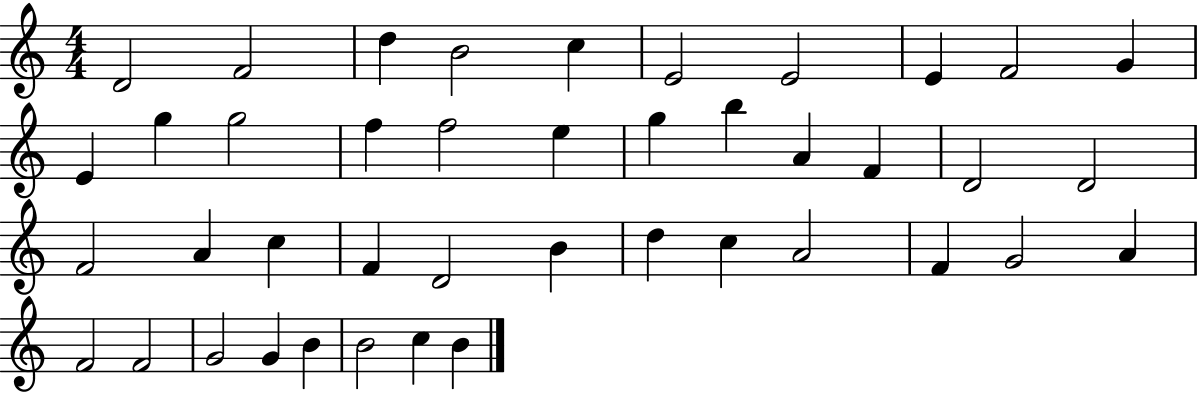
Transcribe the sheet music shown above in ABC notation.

X:1
T:
M:4/4
L:1/8
K:C
D4 F4 | d2 B4 c2 | E4 E4 | E2 F4 G2 |
E2 g2 g4 | f2 f4 e2 | g2 b2 A2 F2 | D4 D4 |
F4 A2 c2 | F2 D4 B2 | d2 c2 A4 | F2 G4 A2 |
F4 F4 | G4 G2 B2 | B4 c2 B2 |]